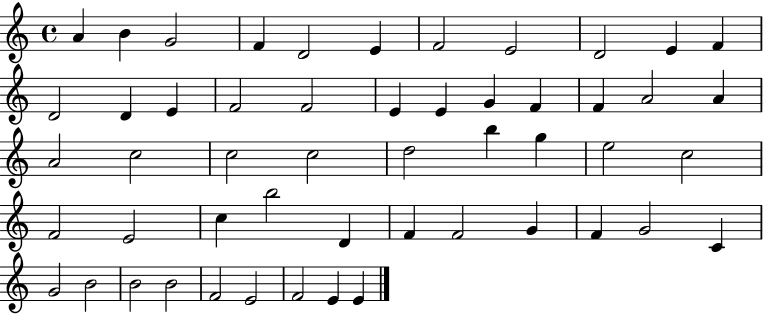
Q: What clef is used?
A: treble